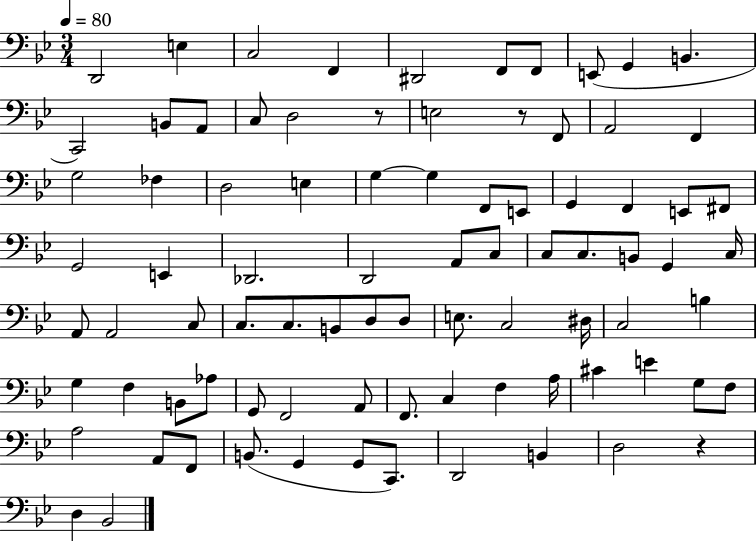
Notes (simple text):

D2/h E3/q C3/h F2/q D#2/h F2/e F2/e E2/e G2/q B2/q. C2/h B2/e A2/e C3/e D3/h R/e E3/h R/e F2/e A2/h F2/q G3/h Fb3/q D3/h E3/q G3/q G3/q F2/e E2/e G2/q F2/q E2/e F#2/e G2/h E2/q Db2/h. D2/h A2/e C3/e C3/e C3/e. B2/e G2/q C3/s A2/e A2/h C3/e C3/e. C3/e. B2/e D3/e D3/e E3/e. C3/h D#3/s C3/h B3/q G3/q F3/q B2/e Ab3/e G2/e F2/h A2/e F2/e. C3/q F3/q A3/s C#4/q E4/q G3/e F3/e A3/h A2/e F2/e B2/e. G2/q G2/e C2/e. D2/h B2/q D3/h R/q D3/q Bb2/h